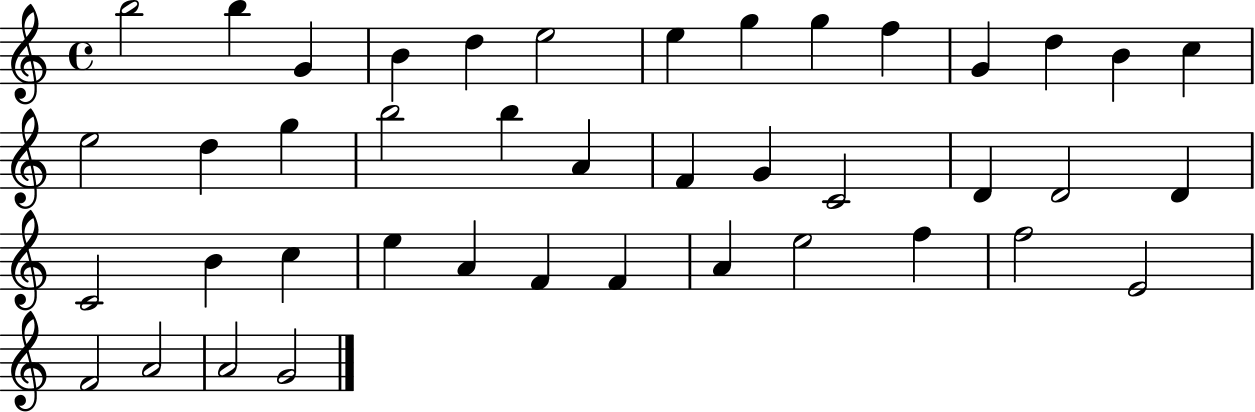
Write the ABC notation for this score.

X:1
T:
M:C
L:1/8
K:C
b4 b2 G2 | B2 d2 e4 | e2 g2 g2 f2 | G2 d2 B2 c2 |
e4 d2 g2 | b4 b2 A2 | F2 G2 C4 | D2 D4 D2 |
C4 B2 c2 | e2 A2 F2 F2 | A2 e4 f2 | f4 E4 |
F4 A4 | A4 G4 |]